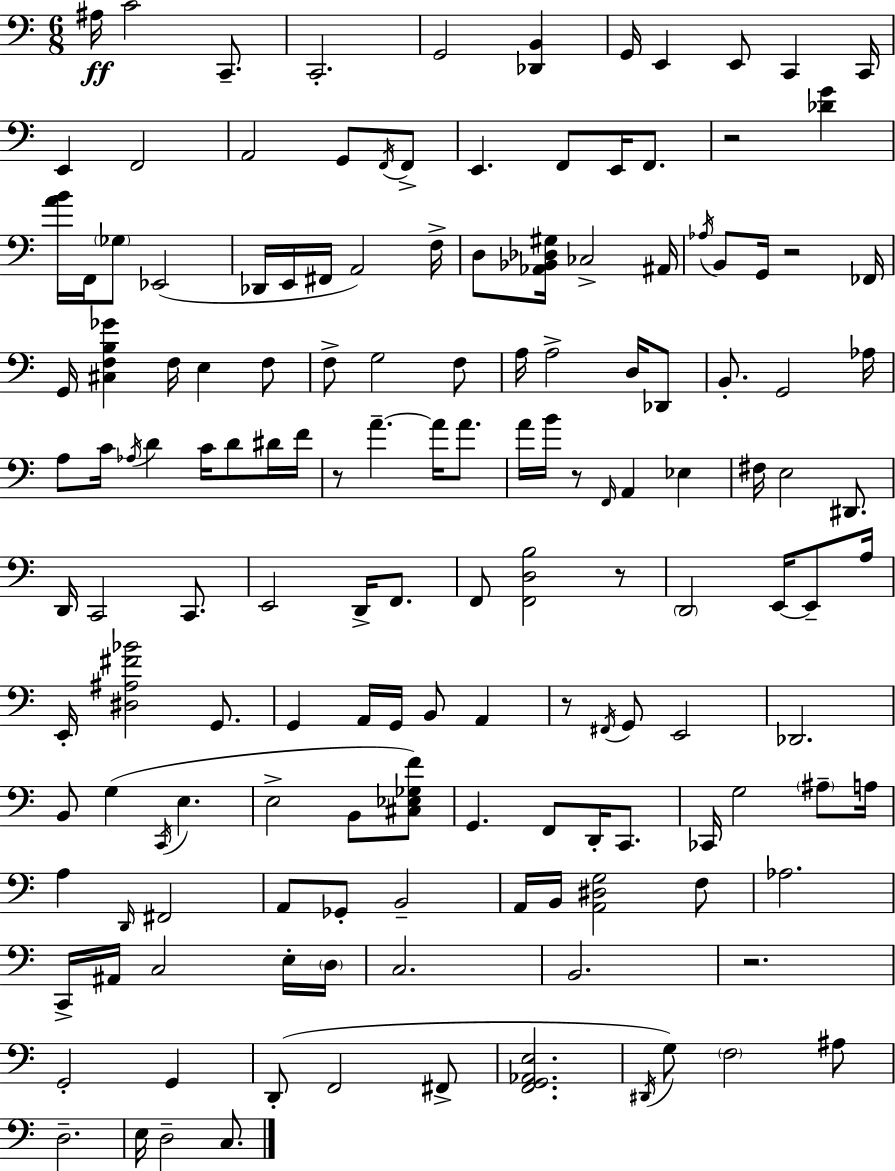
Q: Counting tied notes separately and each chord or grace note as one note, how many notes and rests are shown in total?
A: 151